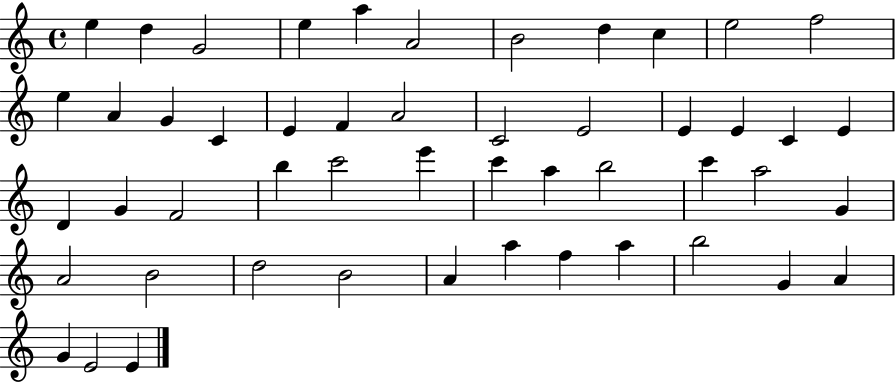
{
  \clef treble
  \time 4/4
  \defaultTimeSignature
  \key c \major
  e''4 d''4 g'2 | e''4 a''4 a'2 | b'2 d''4 c''4 | e''2 f''2 | \break e''4 a'4 g'4 c'4 | e'4 f'4 a'2 | c'2 e'2 | e'4 e'4 c'4 e'4 | \break d'4 g'4 f'2 | b''4 c'''2 e'''4 | c'''4 a''4 b''2 | c'''4 a''2 g'4 | \break a'2 b'2 | d''2 b'2 | a'4 a''4 f''4 a''4 | b''2 g'4 a'4 | \break g'4 e'2 e'4 | \bar "|."
}